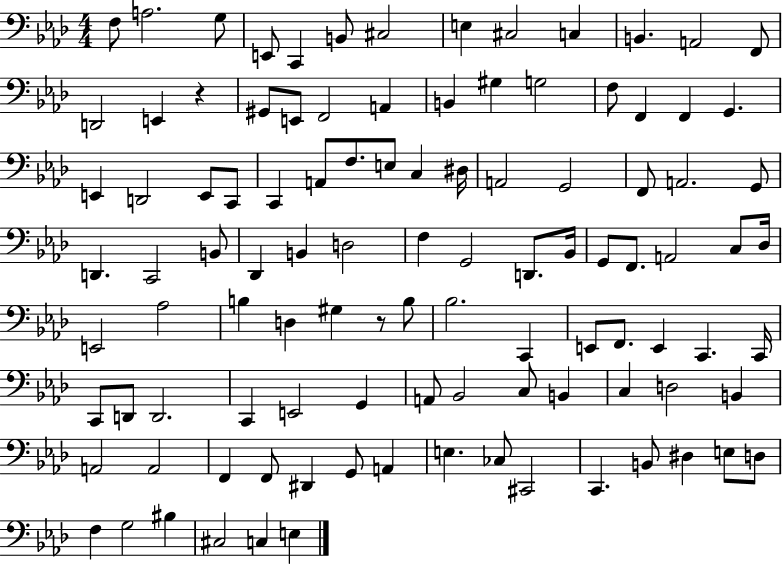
X:1
T:
M:4/4
L:1/8
K:Ab clef=bass
F, =A,6 G, | =E,, C,,2 =B,, ^C,4 | =E,2 ^C,4 =C,2 | =B,,3 =A,,4 F,, |
=D,,4 =E,,2 z2 | ^G,, =E,, F,,4 =A,,2 | =B,,2 ^G,2 =G,4 | F, F,,2 F,,2 G,,3 |
=E,,2 =D,,4 =E,, C,, | C,,2 =A,, F,3/2 =E, C,2 ^D,/2 | =A,,4 G,,4 | F,, =A,,6 G,, |
=D,,3 C,,4 =B,, | D,,2 =B,,2 =D,4 | F,2 G,,4 =D,,3/2 B,,/2 | G,, F,,3/2 =A,,4 C, D,/2 |
=E,,4 A,4 | =B,2 =D,2 ^G,2 z =B, | B,6 C,,2 | =E,, F,,3/2 =E,,2 C,,3 C,,/2 |
C,, =D,, =D,,6 | C,,2 =E,,4 G,,2 | =A,, B,,4 C, =B,,2 | C,2 =D,4 =B,,2 |
=A,,4 =A,,4 | F,,2 F,, ^D,,2 G,, =A,,2 | =E,3 _C, ^C,,4 | C,,3 =B,, ^D,2 =E, =D, |
F,2 G,4 ^B,2 | ^C,4 =C,2 =E,2 |]